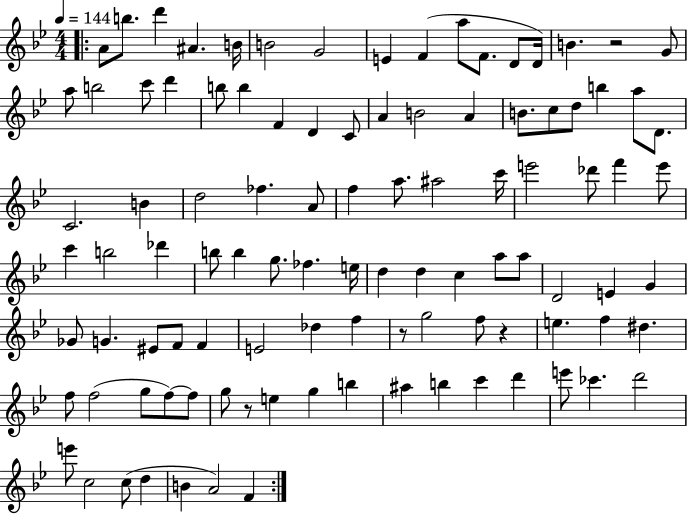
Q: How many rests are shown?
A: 4